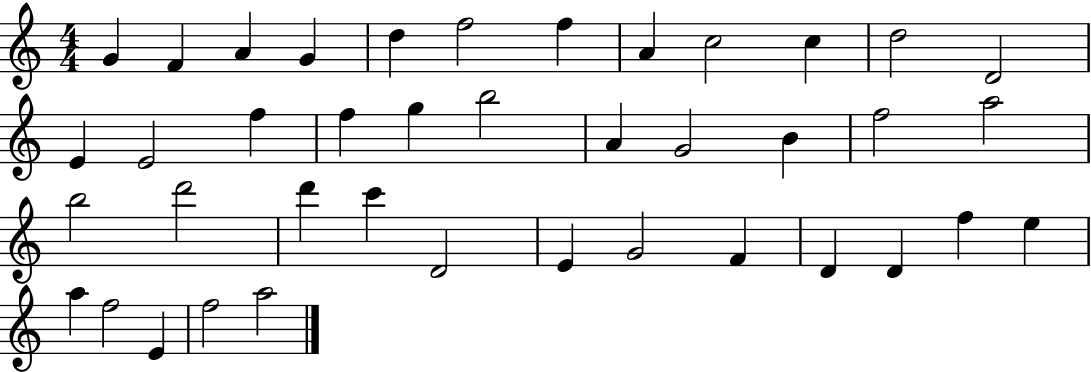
{
  \clef treble
  \numericTimeSignature
  \time 4/4
  \key c \major
  g'4 f'4 a'4 g'4 | d''4 f''2 f''4 | a'4 c''2 c''4 | d''2 d'2 | \break e'4 e'2 f''4 | f''4 g''4 b''2 | a'4 g'2 b'4 | f''2 a''2 | \break b''2 d'''2 | d'''4 c'''4 d'2 | e'4 g'2 f'4 | d'4 d'4 f''4 e''4 | \break a''4 f''2 e'4 | f''2 a''2 | \bar "|."
}